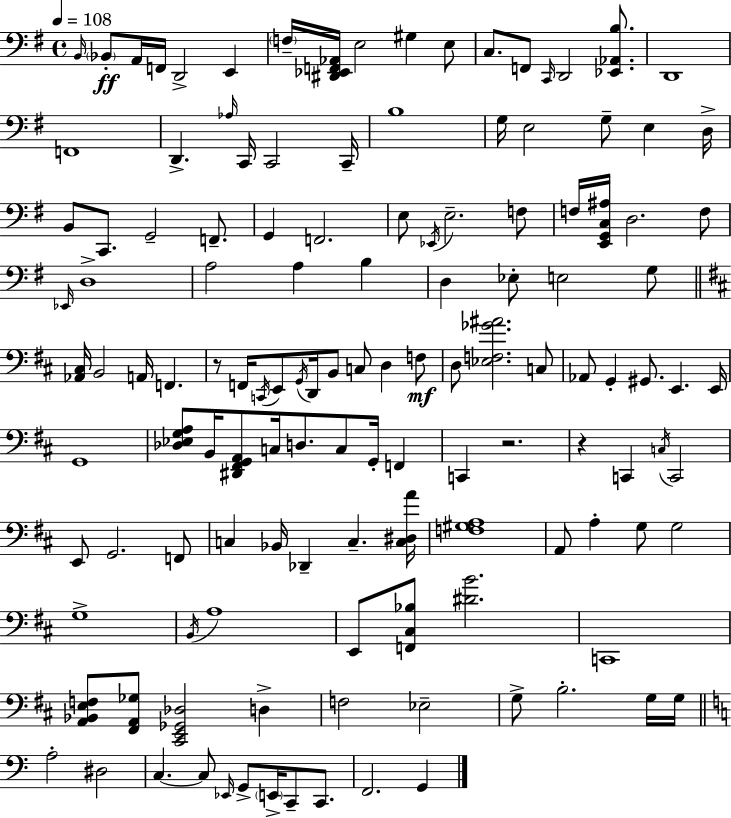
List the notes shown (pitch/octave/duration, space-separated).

{B2/s} Bb2/e A2/s F2/s D2/h E2/q F3/s [D#2,Eb2,F2,Ab2]/s E3/h G#3/q E3/e C3/e. F2/e {C2/s} D2/h [Eb2,Ab2,B3]/e. D2/w F2/w D2/q. {Ab3/s} C2/s C2/h C2/s B3/w G3/s E3/h G3/e E3/q D3/s B2/e C2/e. G2/h F2/e. G2/q F2/h. E3/e {Eb2/s} E3/h. F3/e F3/s [E2,G2,C3,A#3]/s D3/h. F3/e {Eb2/s} D3/w A3/h A3/q B3/q D3/q Eb3/e E3/h G3/e [Ab2,C#3]/s B2/h A2/s F2/q. R/e F2/s {C2/s} E2/e {G2/s} D2/s B2/e C3/e D3/q F3/e D3/e [Eb3,F3,Gb4,A#4]/h. C3/e Ab2/e G2/q G#2/e. E2/q. E2/s G2/w [Db3,Eb3,G3,A3]/e B2/s [D#2,F#2,G2,A2]/e C3/s D3/e. C3/e G2/s F2/q C2/q R/h. R/q C2/q {C3/s} C2/h E2/e G2/h. F2/e C3/q Bb2/s Db2/q C3/q. [C3,D#3,A4]/s [F3,G#3,A3]/w A2/e A3/q G3/e G3/h G3/w {B2/s} A3/w E2/e [F2,C#3,Bb3]/e [D#4,B4]/h. C2/w [A2,Bb2,E3,F3]/e [F#2,A2,Gb3]/e [C#2,E2,Gb2,Db3]/h D3/q F3/h Eb3/h G3/e B3/h. G3/s G3/s A3/h D#3/h C3/q. C3/e {Eb2/s} G2/e E2/s C2/e C2/e. F2/h. G2/q